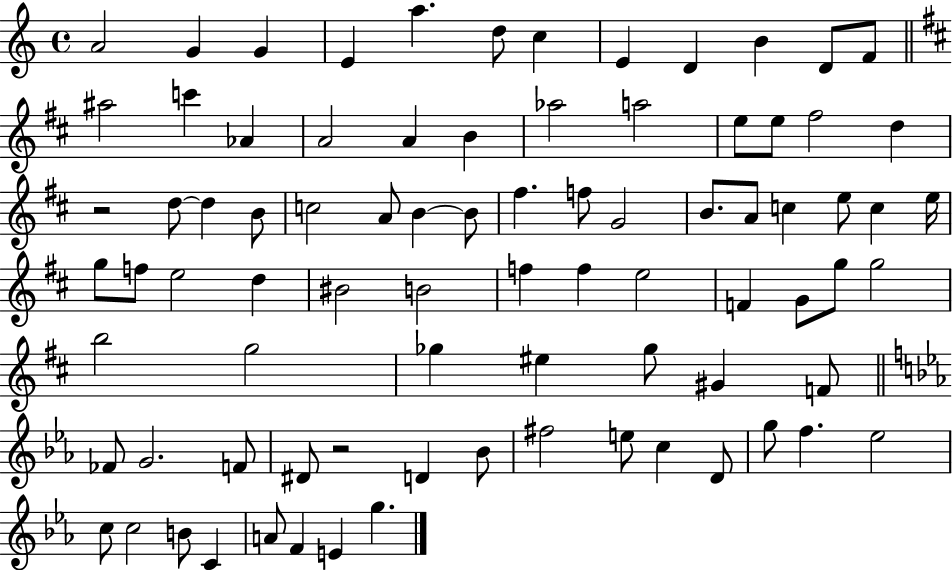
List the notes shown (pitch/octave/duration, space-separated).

A4/h G4/q G4/q E4/q A5/q. D5/e C5/q E4/q D4/q B4/q D4/e F4/e A#5/h C6/q Ab4/q A4/h A4/q B4/q Ab5/h A5/h E5/e E5/e F#5/h D5/q R/h D5/e D5/q B4/e C5/h A4/e B4/q B4/e F#5/q. F5/e G4/h B4/e. A4/e C5/q E5/e C5/q E5/s G5/e F5/e E5/h D5/q B#4/h B4/h F5/q F5/q E5/h F4/q G4/e G5/e G5/h B5/h G5/h Gb5/q E#5/q Gb5/e G#4/q F4/e Fb4/e G4/h. F4/e D#4/e R/h D4/q Bb4/e F#5/h E5/e C5/q D4/e G5/e F5/q. Eb5/h C5/e C5/h B4/e C4/q A4/e F4/q E4/q G5/q.